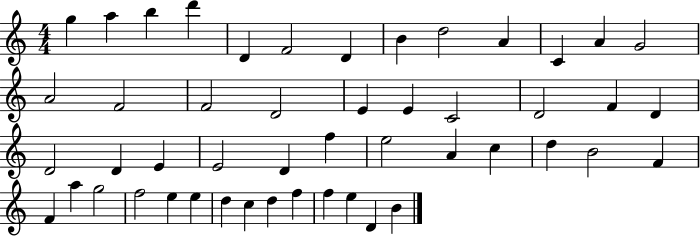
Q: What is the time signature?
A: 4/4